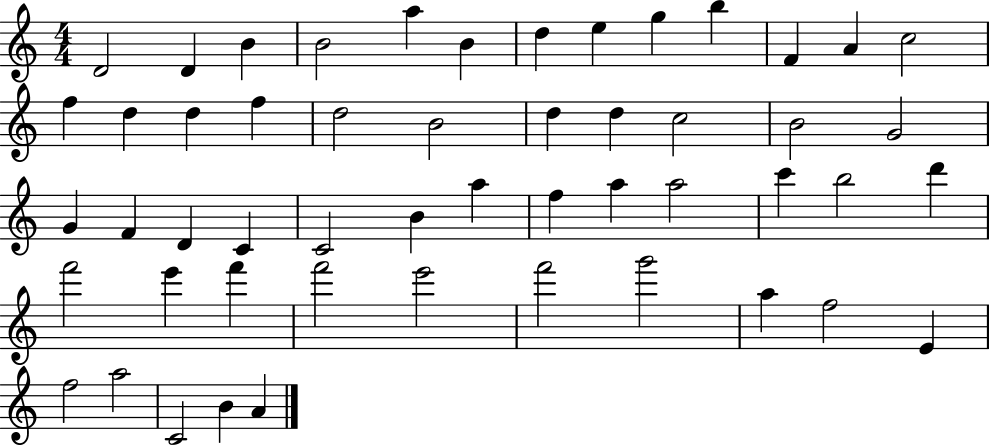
{
  \clef treble
  \numericTimeSignature
  \time 4/4
  \key c \major
  d'2 d'4 b'4 | b'2 a''4 b'4 | d''4 e''4 g''4 b''4 | f'4 a'4 c''2 | \break f''4 d''4 d''4 f''4 | d''2 b'2 | d''4 d''4 c''2 | b'2 g'2 | \break g'4 f'4 d'4 c'4 | c'2 b'4 a''4 | f''4 a''4 a''2 | c'''4 b''2 d'''4 | \break f'''2 e'''4 f'''4 | f'''2 e'''2 | f'''2 g'''2 | a''4 f''2 e'4 | \break f''2 a''2 | c'2 b'4 a'4 | \bar "|."
}